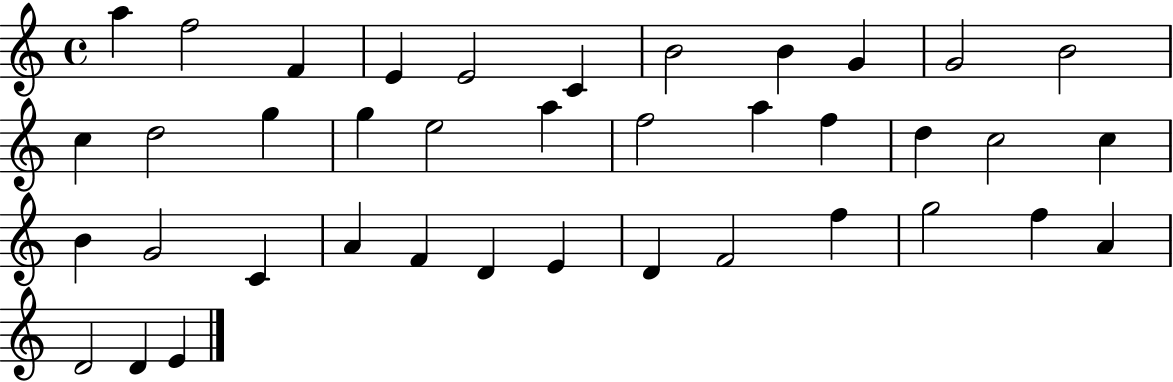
{
  \clef treble
  \time 4/4
  \defaultTimeSignature
  \key c \major
  a''4 f''2 f'4 | e'4 e'2 c'4 | b'2 b'4 g'4 | g'2 b'2 | \break c''4 d''2 g''4 | g''4 e''2 a''4 | f''2 a''4 f''4 | d''4 c''2 c''4 | \break b'4 g'2 c'4 | a'4 f'4 d'4 e'4 | d'4 f'2 f''4 | g''2 f''4 a'4 | \break d'2 d'4 e'4 | \bar "|."
}